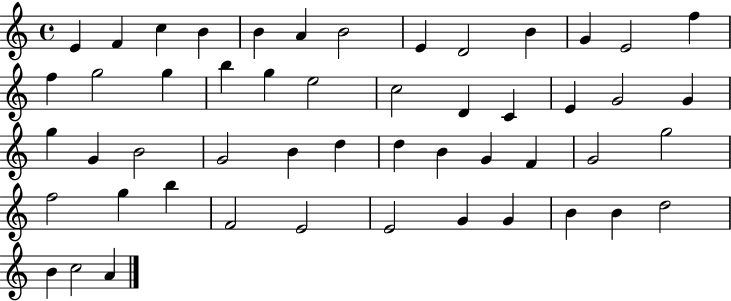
X:1
T:
M:C
L:1/8
K:C
E2 F2 c2 B2 | B2 A2 B4 | E2 D4 B2 | G2 E4 f2 |
f2 g4 g2 | b2 g2 e4 | c4 D2 C2 | E2 G4 G2 |
g2 G2 B4 | G4 B2 d2 | d2 B2 G2 F2 | G4 g4 |
f4 g2 b2 | F4 E4 | E4 G2 G2 | B2 B2 d4 |
B2 c4 A2 |]